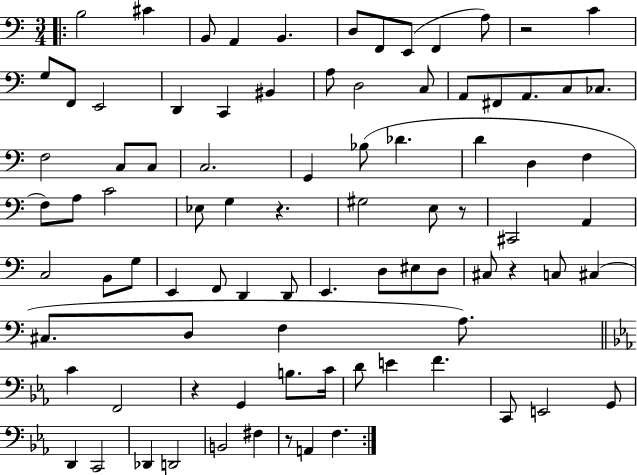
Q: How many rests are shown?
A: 6